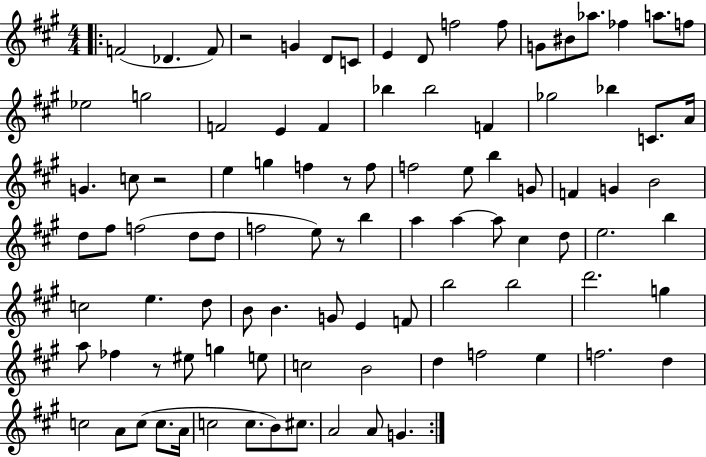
{
  \clef treble
  \numericTimeSignature
  \time 4/4
  \key a \major
  \repeat volta 2 { \bar ".|:" f'2( des'4. f'8) | r2 g'4 d'8 c'8 | e'4 d'8 f''2 f''8 | g'8 bis'8 aes''8. fes''4 a''8. f''8 | \break ees''2 g''2 | f'2 e'4 f'4 | bes''4 bes''2 f'4 | ges''2 bes''4 c'8. a'16 | \break g'4. c''8 r2 | e''4 g''4 f''4 r8 f''8 | f''2 e''8 b''4 g'8 | f'4 g'4 b'2 | \break d''8 fis''8 f''2( d''8 d''8 | f''2 e''8) r8 b''4 | a''4 a''4~ a''8 cis''4 d''8 | e''2. b''4 | \break c''2 e''4. d''8 | b'8 b'4. g'8 e'4 f'8 | b''2 b''2 | d'''2. g''4 | \break a''8 fes''4 r8 eis''8 g''4 e''8 | c''2 b'2 | d''4 f''2 e''4 | f''2. d''4 | \break c''2 a'8 c''8( c''8. a'16 | c''2 c''8. b'8) cis''8. | a'2 a'8 g'4. | }
}